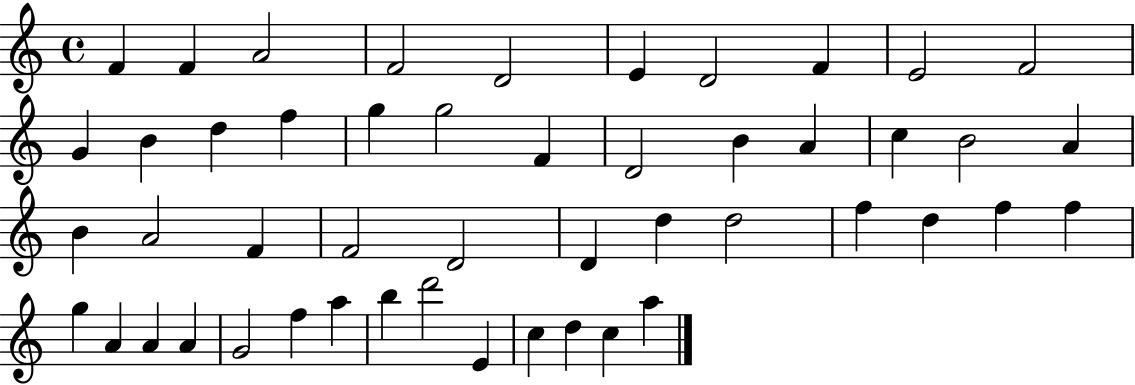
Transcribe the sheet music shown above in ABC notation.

X:1
T:
M:C
L:1/8
K:C
F2 F2 A4 | F4 D4 | E2 D4 F2 | E4 F4 |
G2 B2 d2 f2 | g2 g4 F2 | D4 B2 A2 | c2 B4 A2 |
B2 A4 F2 | F4 D4 | D2 d2 d4 | f2 d2 f2 f2 |
g2 A2 A2 A2 | G4 f2 a2 | b2 d'4 E2 | c2 d2 c2 a2 |]